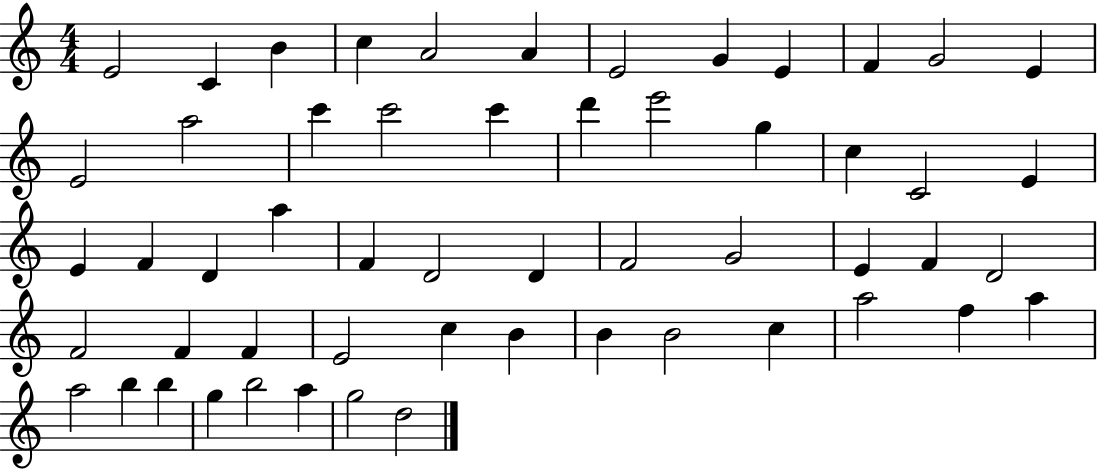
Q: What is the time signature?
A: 4/4